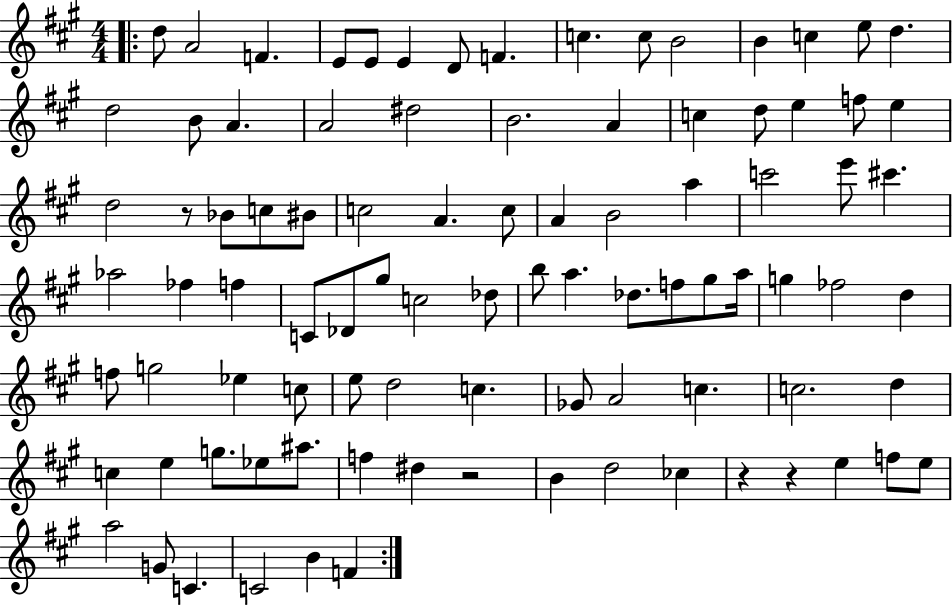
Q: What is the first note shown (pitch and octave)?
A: D5